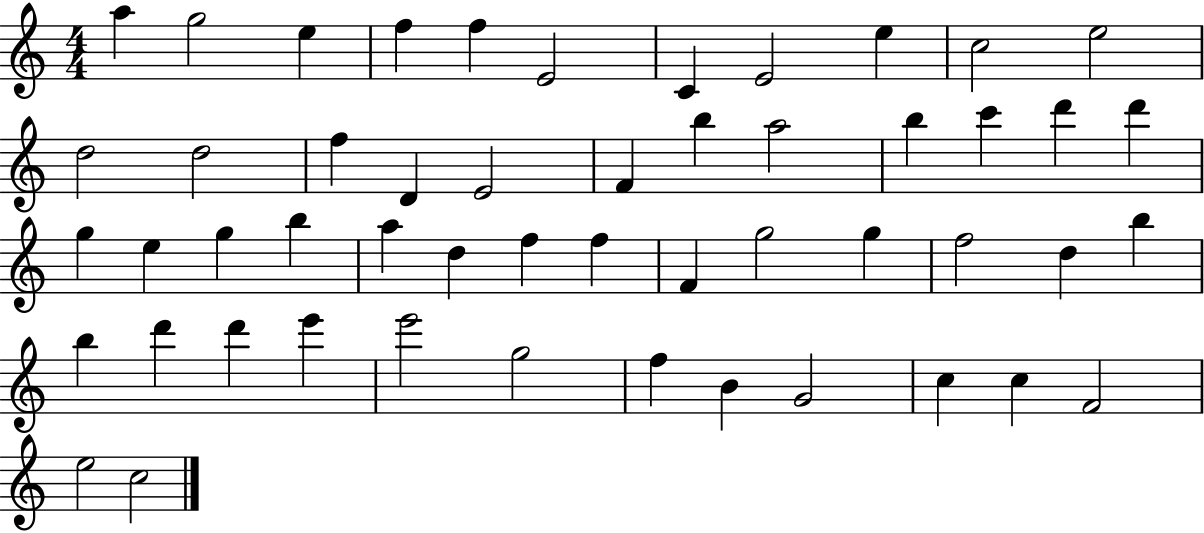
{
  \clef treble
  \numericTimeSignature
  \time 4/4
  \key c \major
  a''4 g''2 e''4 | f''4 f''4 e'2 | c'4 e'2 e''4 | c''2 e''2 | \break d''2 d''2 | f''4 d'4 e'2 | f'4 b''4 a''2 | b''4 c'''4 d'''4 d'''4 | \break g''4 e''4 g''4 b''4 | a''4 d''4 f''4 f''4 | f'4 g''2 g''4 | f''2 d''4 b''4 | \break b''4 d'''4 d'''4 e'''4 | e'''2 g''2 | f''4 b'4 g'2 | c''4 c''4 f'2 | \break e''2 c''2 | \bar "|."
}